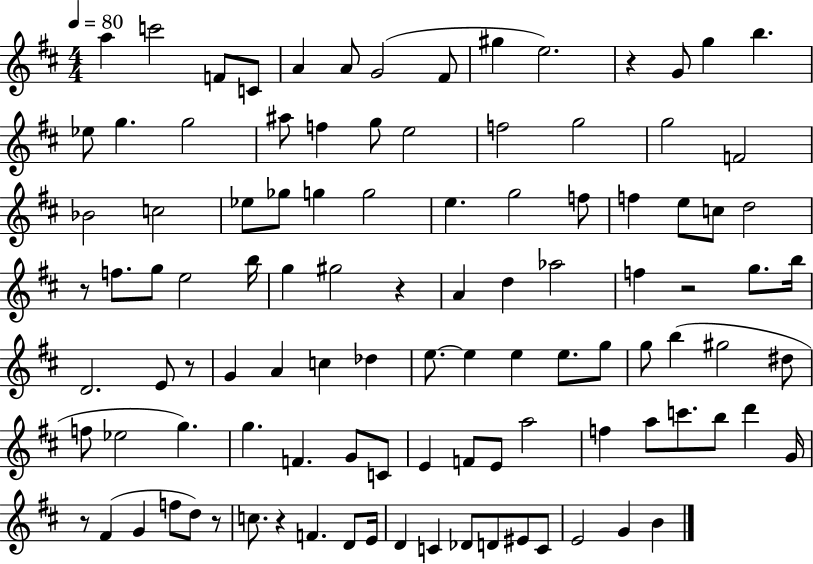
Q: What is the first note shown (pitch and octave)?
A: A5